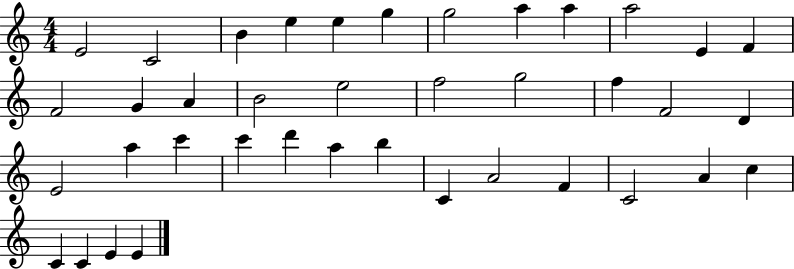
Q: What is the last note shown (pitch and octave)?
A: E4